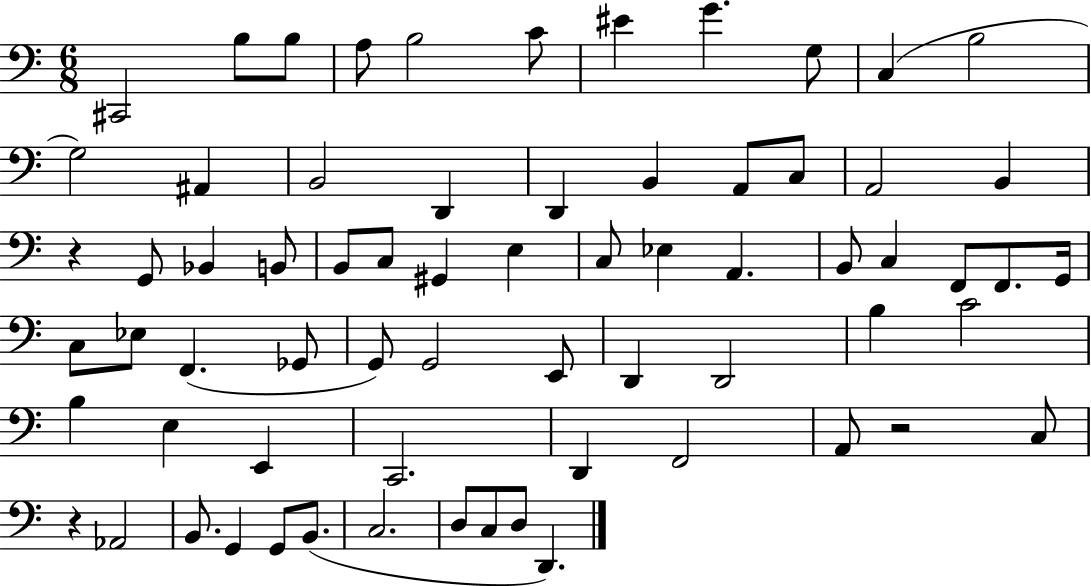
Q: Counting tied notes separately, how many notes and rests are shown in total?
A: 68